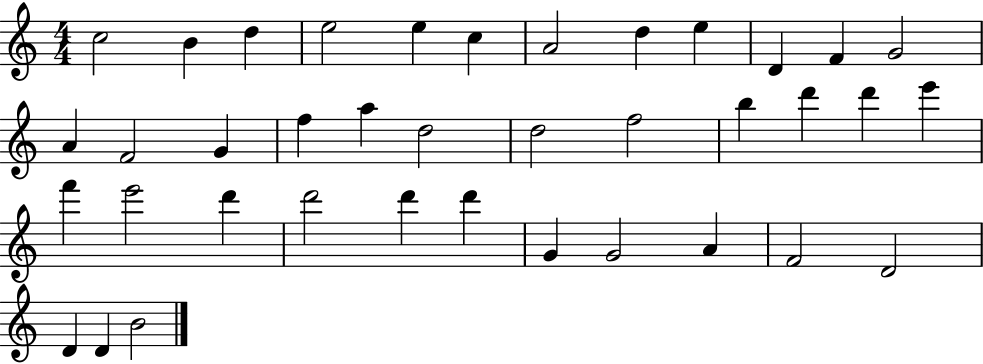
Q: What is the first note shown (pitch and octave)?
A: C5